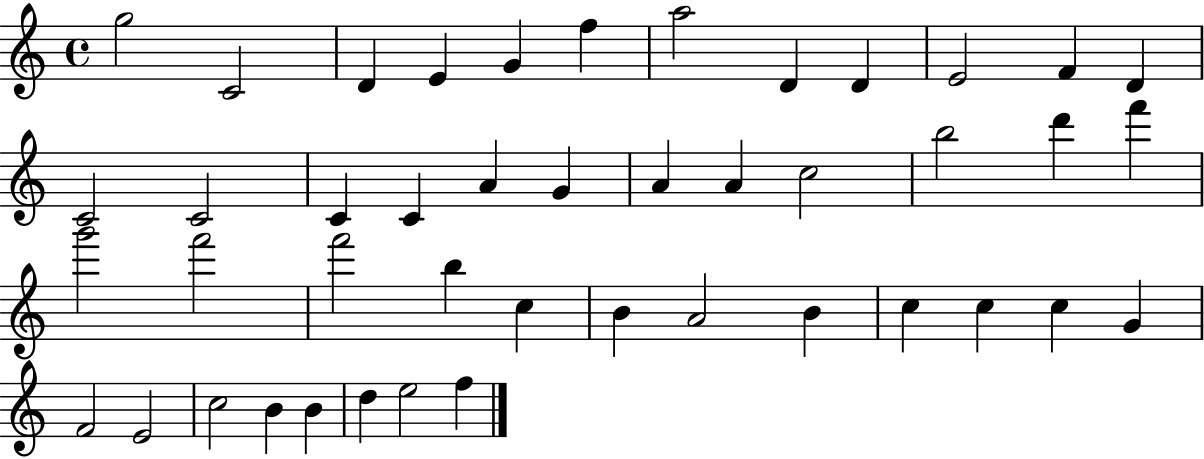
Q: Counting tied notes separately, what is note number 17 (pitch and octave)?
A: A4